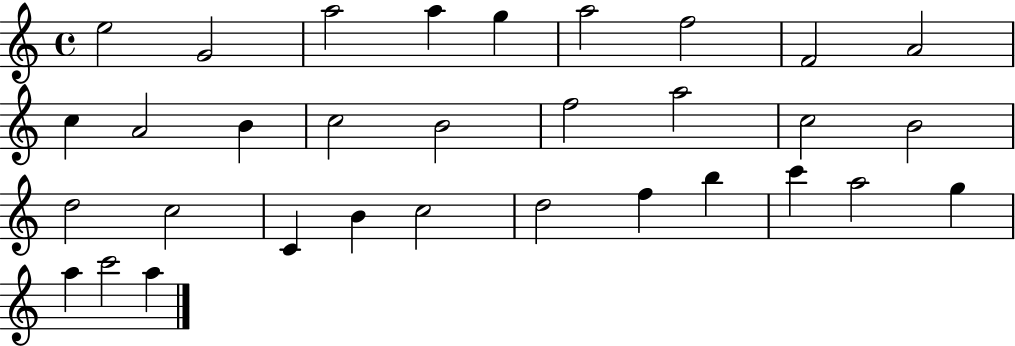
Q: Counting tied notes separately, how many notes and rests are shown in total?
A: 32